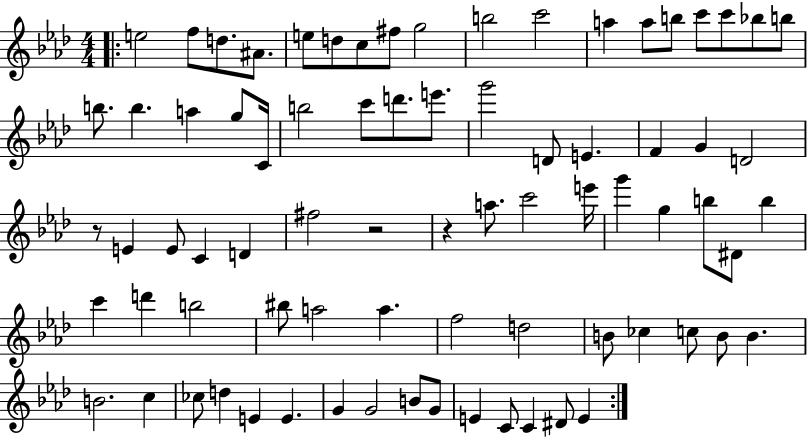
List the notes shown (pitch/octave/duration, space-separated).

E5/h F5/e D5/e. A#4/e. E5/e D5/e C5/e F#5/e G5/h B5/h C6/h A5/q A5/e B5/e C6/e C6/e Bb5/e B5/e B5/e. B5/q. A5/q G5/e C4/s B5/h C6/e D6/e. E6/e. G6/h D4/e E4/q. F4/q G4/q D4/h R/e E4/q E4/e C4/q D4/q F#5/h R/h R/q A5/e. C6/h E6/s G6/q G5/q B5/e D#4/e B5/q C6/q D6/q B5/h B#5/e A5/h A5/q. F5/h D5/h B4/e Cb5/q C5/e B4/e B4/q. B4/h. C5/q Cb5/e D5/q E4/q E4/q. G4/q G4/h B4/e G4/e E4/q C4/e C4/q D#4/e E4/q